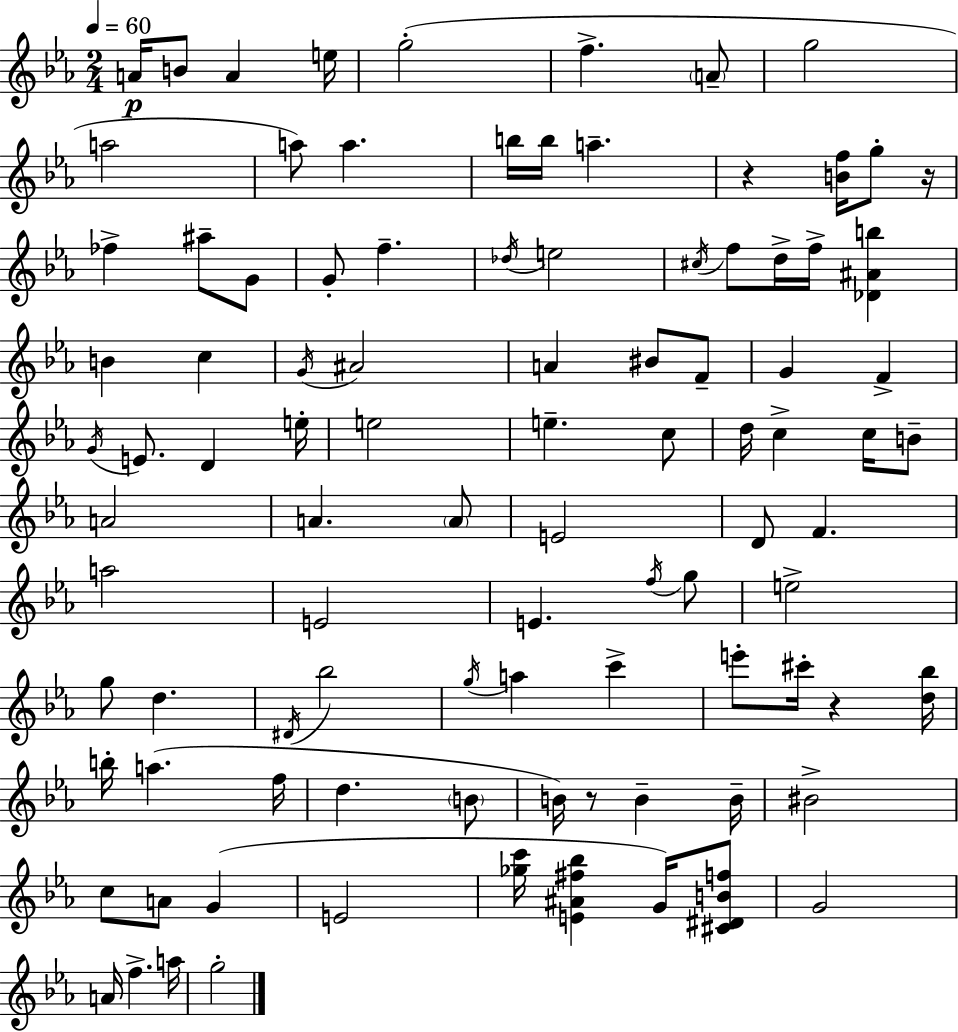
A4/s B4/e A4/q E5/s G5/h F5/q. A4/e G5/h A5/h A5/e A5/q. B5/s B5/s A5/q. R/q [B4,F5]/s G5/e R/s Fb5/q A#5/e G4/e G4/e F5/q. {Db5/s} E5/h {C#5/s} F5/e D5/s F5/s [Db4,A#4,B5]/q B4/q C5/q {G4/s} A#4/h A4/q B#4/e F4/e G4/q F4/q {G4/s} E4/e. D4/q E5/s E5/h E5/q. C5/e D5/s C5/q C5/s B4/e A4/h A4/q. A4/e E4/h D4/e F4/q. A5/h E4/h E4/q. {F5/s} G5/e E5/h G5/e D5/q. {D#4/s} Bb5/h {G5/s} A5/q C6/q E6/e C#6/s R/q [D5,Bb5]/s B5/s A5/q. F5/s D5/q. B4/e B4/s R/e B4/q B4/s B#4/h C5/e A4/e G4/q E4/h [Gb5,C6]/s [E4,A#4,F#5,Bb5]/q G4/s [C#4,D#4,B4,F5]/e G4/h A4/s F5/q. A5/s G5/h